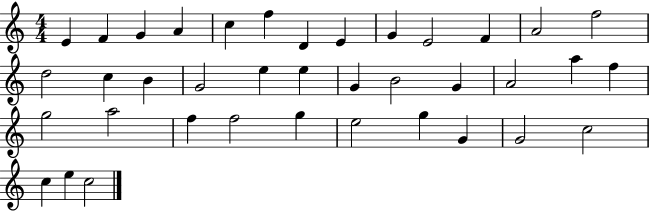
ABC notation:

X:1
T:
M:4/4
L:1/8
K:C
E2 F2 G2 A2 | c2 f2 D2 E2 | G2 E4 F2 | A4 f4 |
d4 c2 B2 | G4 e2 e2 | G2 B4 G2 | A4 a2 f2 |
g4 a4 | f2 f4 g2 | e4 g2 G2 | G4 c4 |
c2 e2 c4 |]